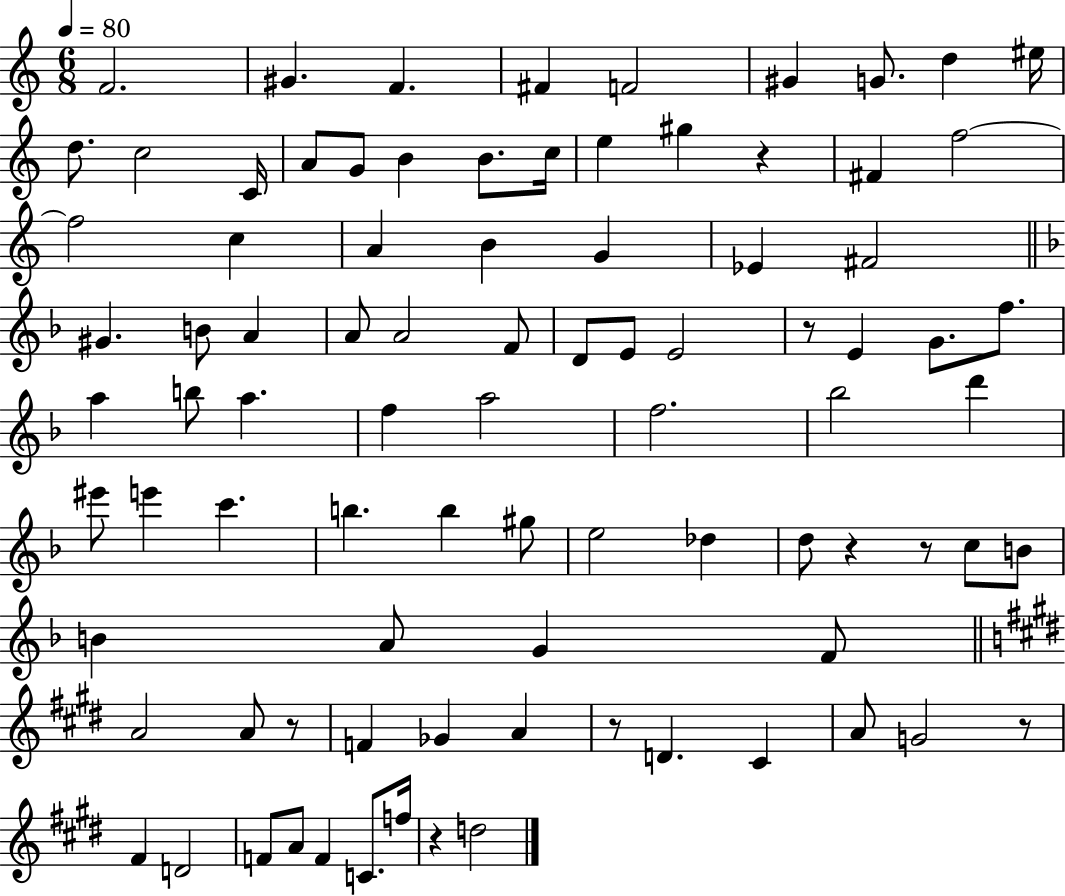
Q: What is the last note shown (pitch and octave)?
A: D5